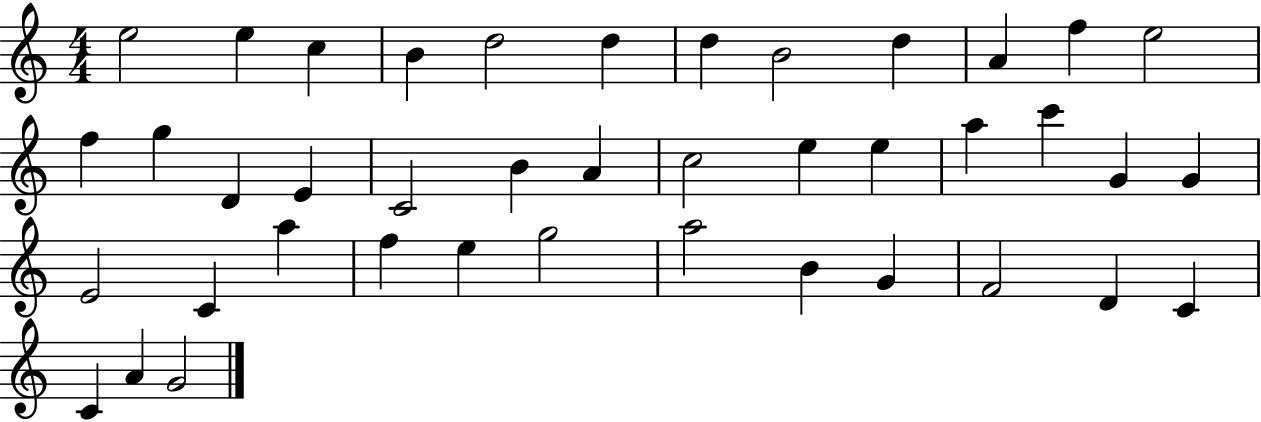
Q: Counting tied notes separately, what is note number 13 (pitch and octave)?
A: F5